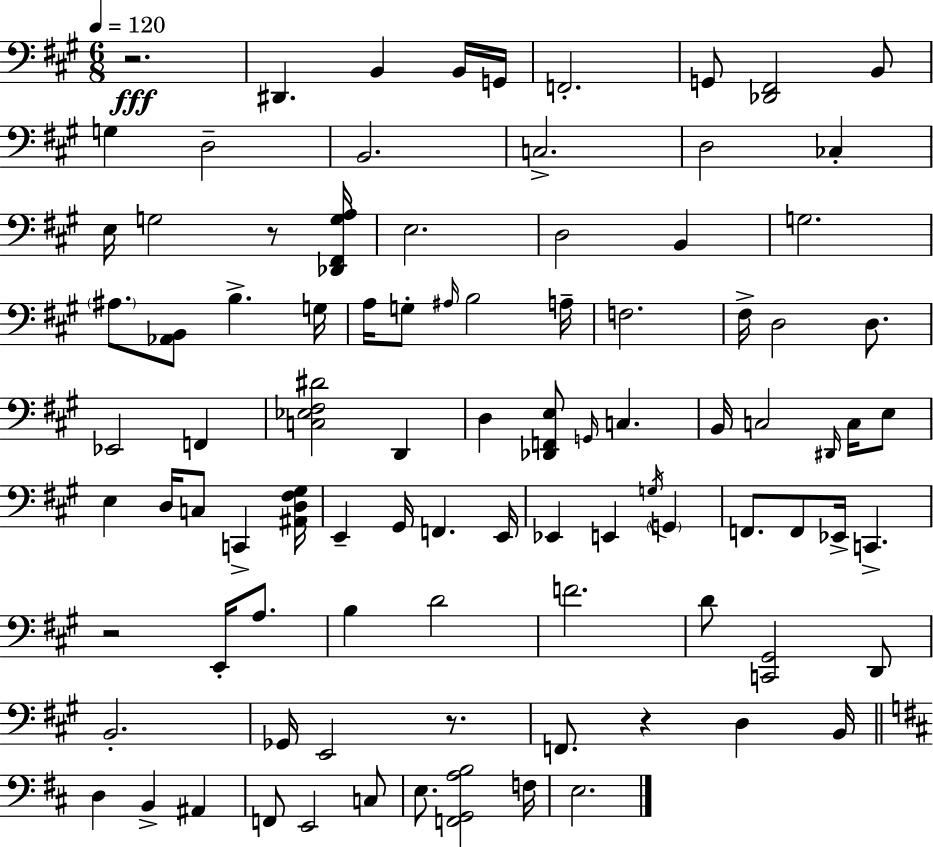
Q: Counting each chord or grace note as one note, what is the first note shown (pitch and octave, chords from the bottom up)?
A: D#2